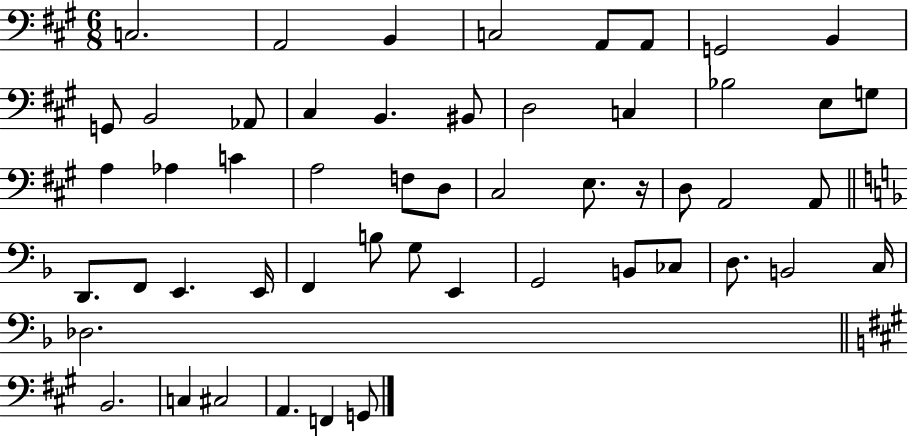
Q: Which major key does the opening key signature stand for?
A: A major